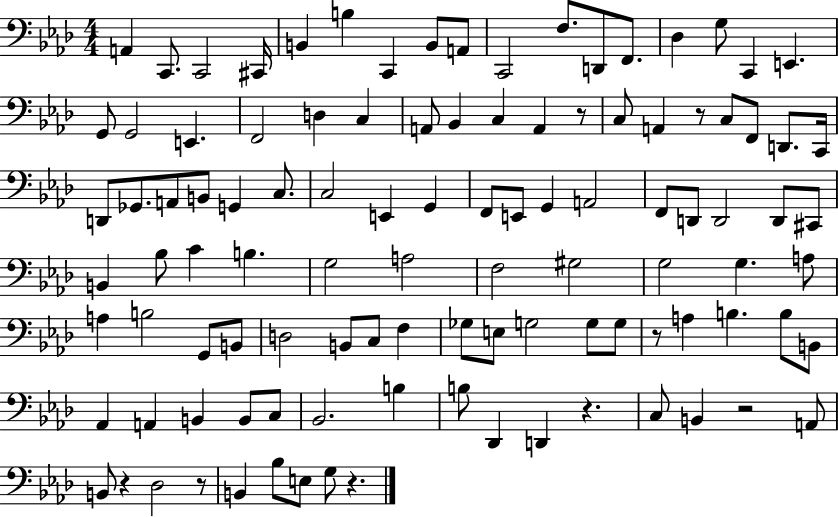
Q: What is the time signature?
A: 4/4